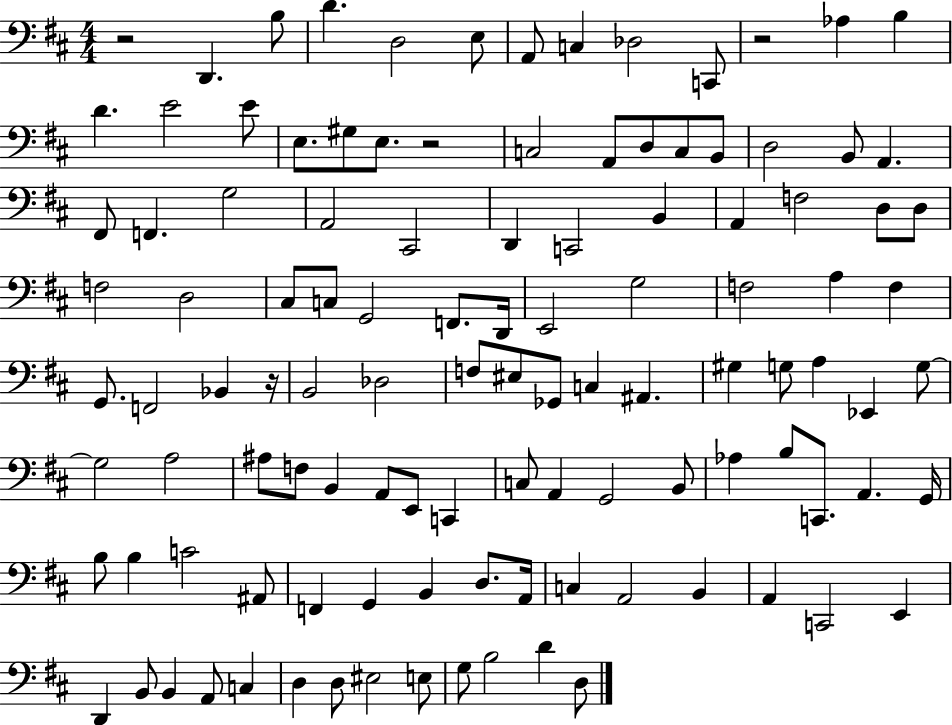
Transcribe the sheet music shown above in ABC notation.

X:1
T:
M:4/4
L:1/8
K:D clef=bass
z4 D,,3 B, | D3 D,4 E, | A,, =C,2 _D,4 =C,, | z4 _A,2 B,2 |
D3 E4 E | E,3/2 ^G, E,3/2 z4 | =C,4 A,, D, =C, B,, | D,4 B,, A,,3 |
F,, =F,,3 G,4 | A,,4 C,,4 | D,,2 =C,,4 B,,2 | A,,2 =F,4 D, D, |
=F,4 D,4 | C, =C, G,,4 =F,,3/2 D,,/2 | E,,4 G,4 | =F,4 A,2 =F,2 |
G,,3/2 =F,,4 _B,,2 z/2 | B,,4 _D,4 | =F, ^E, _G,, =C,2 ^A,,3 | ^G,2 =G, A,2 _E,,2 =G,- |
G,4 A,4 | ^A, =F, B,,2 =A,, E,, =C,,2 | =C, A,,2 G,,4 B,, | _A,2 B, =C,,3/2 =A,,3 G,,/2 |
B, B,2 =C4 ^A,, | =F,,2 G,,2 B,,2 D,3/2 A,,/2 | =C,2 A,,4 B,,2 | A,,2 =C,,4 E,,2 |
D,,2 B,, B,,2 A,, =C,2 | D,2 D, ^E,4 =E, | G, B,4 D2 D, |]